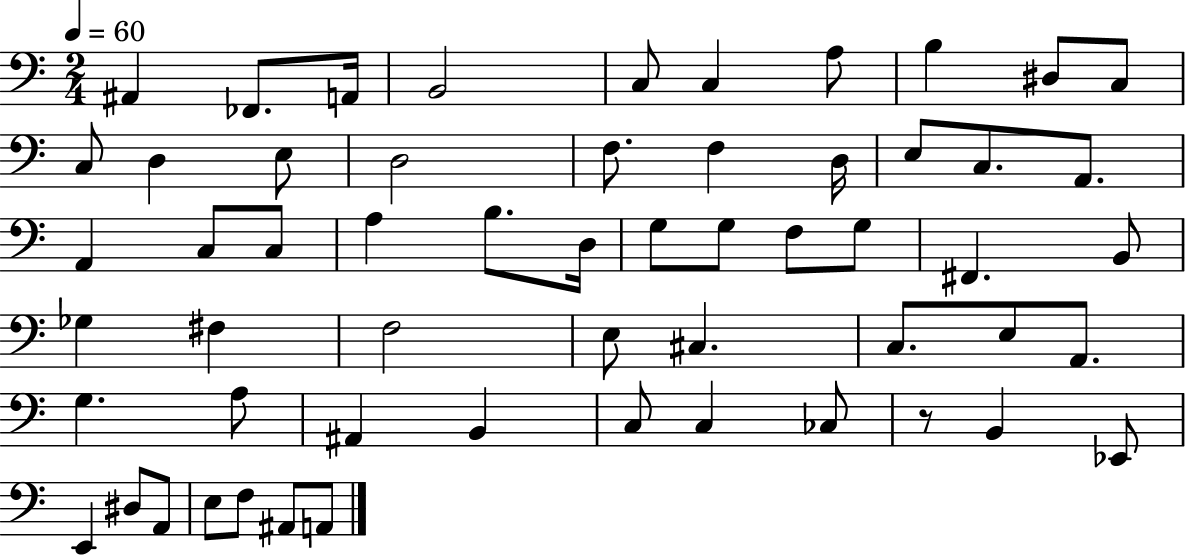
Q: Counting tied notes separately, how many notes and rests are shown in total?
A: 57